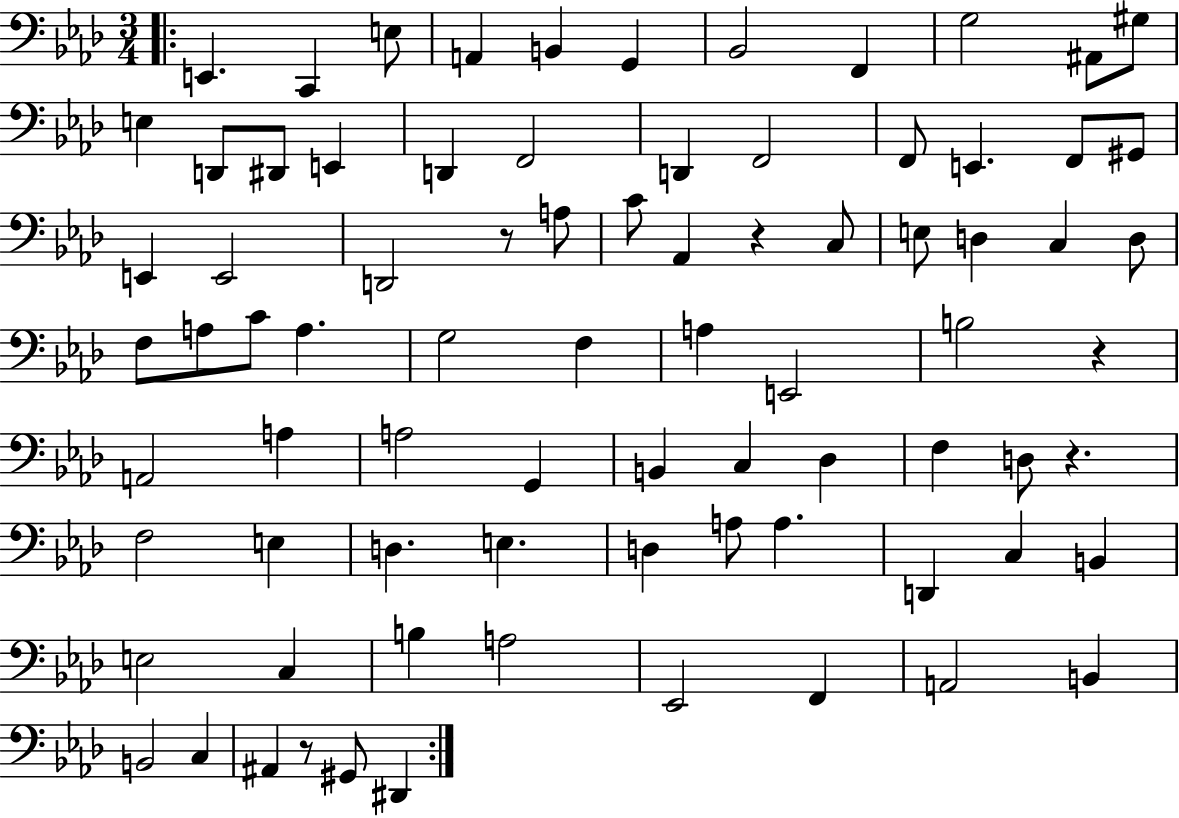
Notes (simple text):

E2/q. C2/q E3/e A2/q B2/q G2/q Bb2/h F2/q G3/h A#2/e G#3/e E3/q D2/e D#2/e E2/q D2/q F2/h D2/q F2/h F2/e E2/q. F2/e G#2/e E2/q E2/h D2/h R/e A3/e C4/e Ab2/q R/q C3/e E3/e D3/q C3/q D3/e F3/e A3/e C4/e A3/q. G3/h F3/q A3/q E2/h B3/h R/q A2/h A3/q A3/h G2/q B2/q C3/q Db3/q F3/q D3/e R/q. F3/h E3/q D3/q. E3/q. D3/q A3/e A3/q. D2/q C3/q B2/q E3/h C3/q B3/q A3/h Eb2/h F2/q A2/h B2/q B2/h C3/q A#2/q R/e G#2/e D#2/q